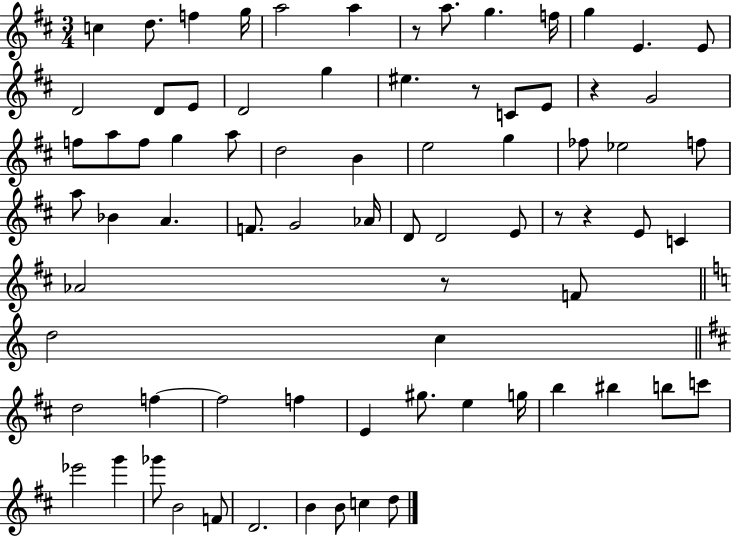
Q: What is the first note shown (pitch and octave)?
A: C5